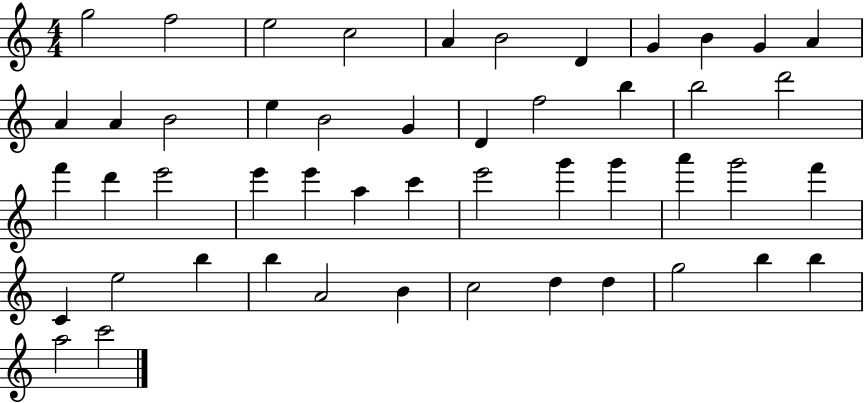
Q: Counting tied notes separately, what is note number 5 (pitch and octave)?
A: A4